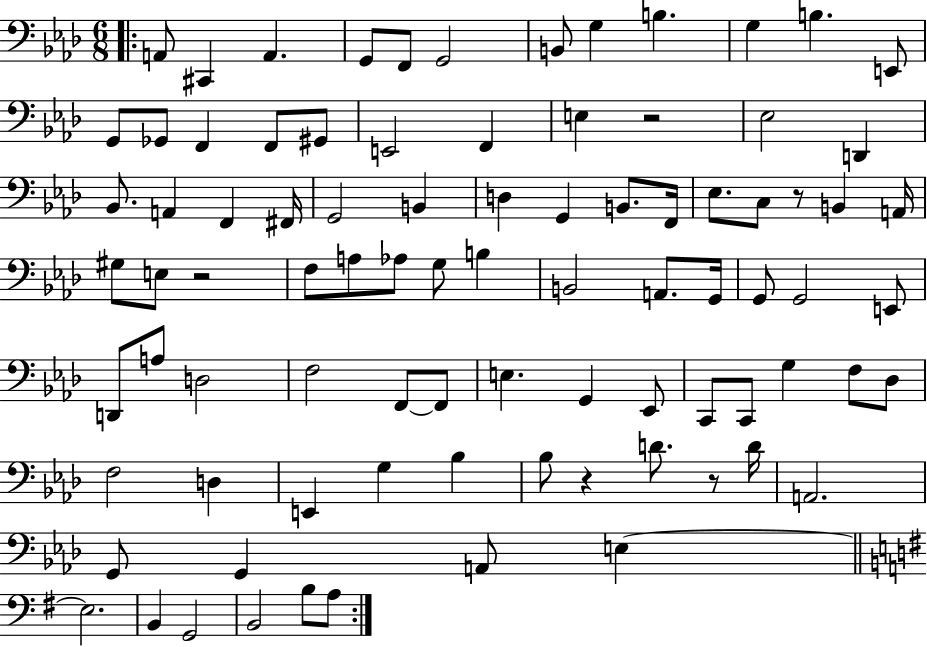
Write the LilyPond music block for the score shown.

{
  \clef bass
  \numericTimeSignature
  \time 6/8
  \key aes \major
  \repeat volta 2 { \bar ".|:" a,8 cis,4 a,4. | g,8 f,8 g,2 | b,8 g4 b4. | g4 b4. e,8 | \break g,8 ges,8 f,4 f,8 gis,8 | e,2 f,4 | e4 r2 | ees2 d,4 | \break bes,8. a,4 f,4 fis,16 | g,2 b,4 | d4 g,4 b,8. f,16 | ees8. c8 r8 b,4 a,16 | \break gis8 e8 r2 | f8 a8 aes8 g8 b4 | b,2 a,8. g,16 | g,8 g,2 e,8 | \break d,8 a8 d2 | f2 f,8~ f,8 | e4. g,4 ees,8 | c,8 c,8 g4 f8 des8 | \break f2 d4 | e,4 g4 bes4 | bes8 r4 d'8. r8 d'16 | a,2. | \break g,8 g,4 a,8 e4~ | \bar "||" \break \key g \major e2. | b,4 g,2 | b,2 b8 a8 | }
}